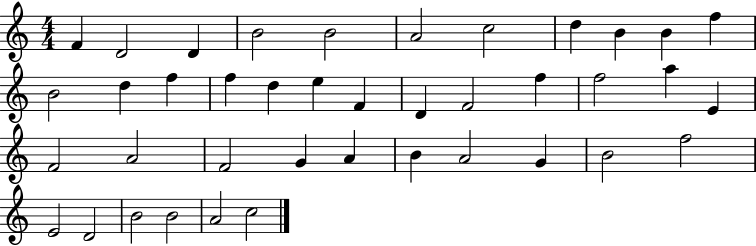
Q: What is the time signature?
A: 4/4